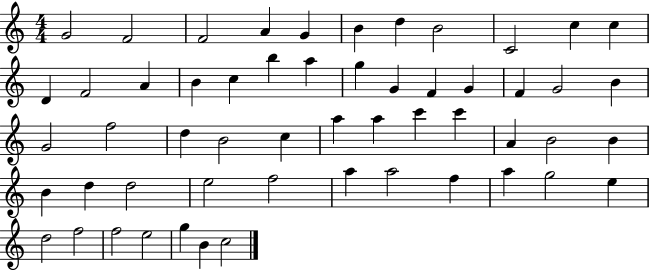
{
  \clef treble
  \numericTimeSignature
  \time 4/4
  \key c \major
  g'2 f'2 | f'2 a'4 g'4 | b'4 d''4 b'2 | c'2 c''4 c''4 | \break d'4 f'2 a'4 | b'4 c''4 b''4 a''4 | g''4 g'4 f'4 g'4 | f'4 g'2 b'4 | \break g'2 f''2 | d''4 b'2 c''4 | a''4 a''4 c'''4 c'''4 | a'4 b'2 b'4 | \break b'4 d''4 d''2 | e''2 f''2 | a''4 a''2 f''4 | a''4 g''2 e''4 | \break d''2 f''2 | f''2 e''2 | g''4 b'4 c''2 | \bar "|."
}